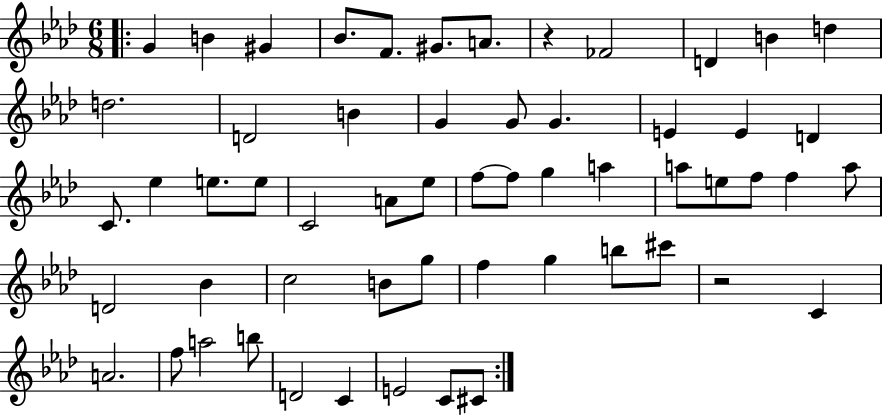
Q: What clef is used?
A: treble